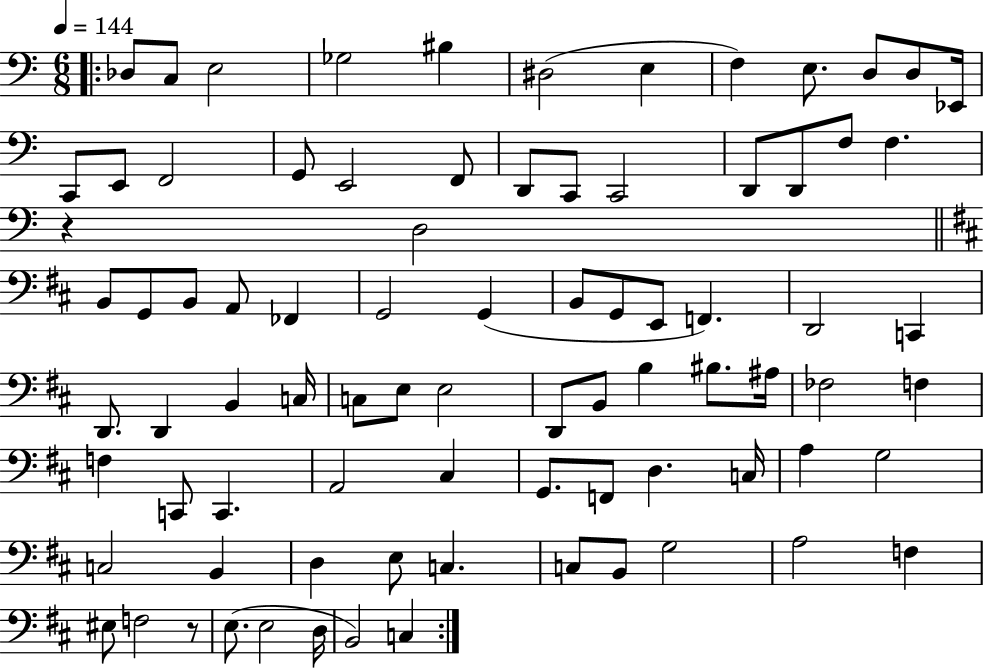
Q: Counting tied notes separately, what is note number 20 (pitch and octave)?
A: C2